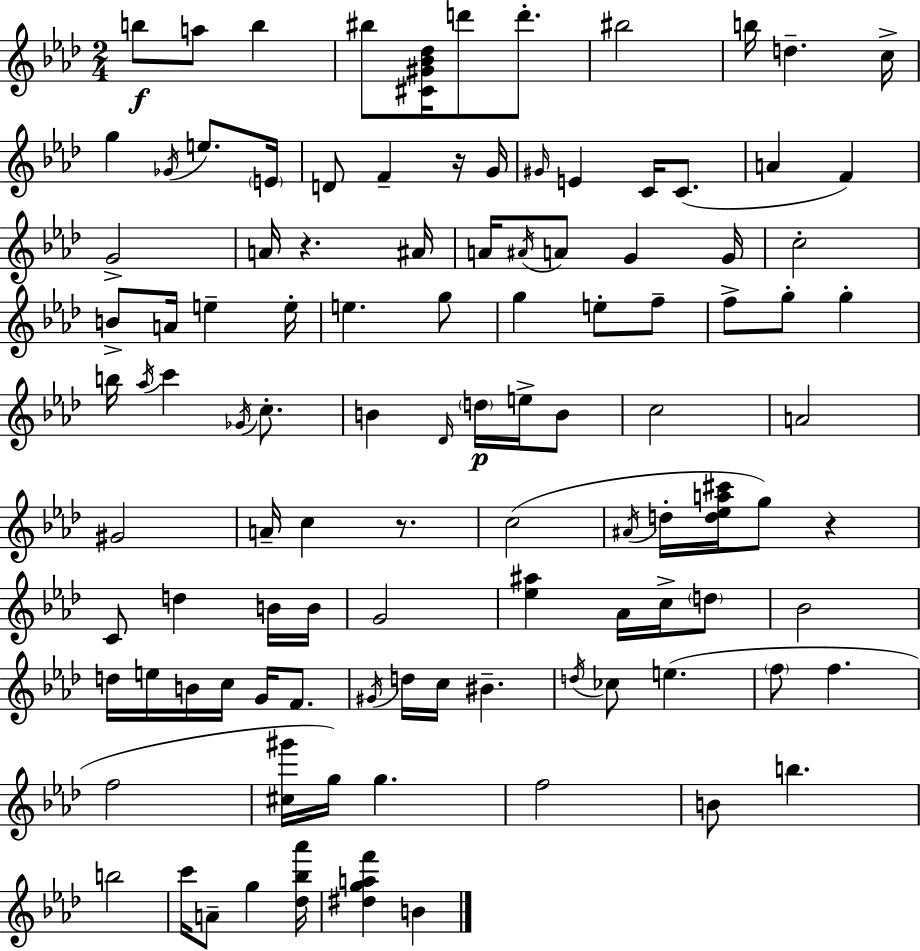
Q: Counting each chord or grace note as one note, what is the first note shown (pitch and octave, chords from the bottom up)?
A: B5